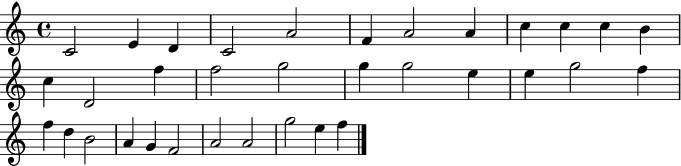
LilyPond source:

{
  \clef treble
  \time 4/4
  \defaultTimeSignature
  \key c \major
  c'2 e'4 d'4 | c'2 a'2 | f'4 a'2 a'4 | c''4 c''4 c''4 b'4 | \break c''4 d'2 f''4 | f''2 g''2 | g''4 g''2 e''4 | e''4 g''2 f''4 | \break f''4 d''4 b'2 | a'4 g'4 f'2 | a'2 a'2 | g''2 e''4 f''4 | \break \bar "|."
}